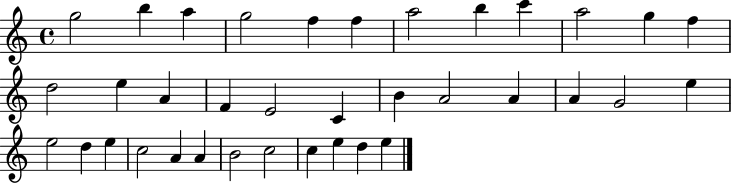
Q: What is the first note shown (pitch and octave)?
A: G5